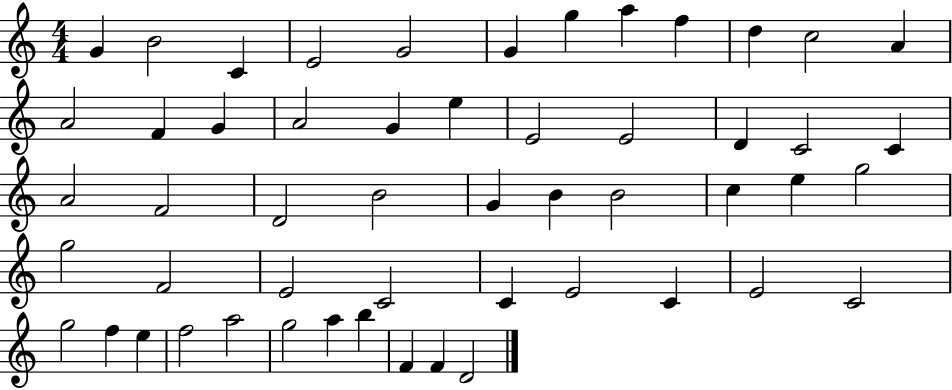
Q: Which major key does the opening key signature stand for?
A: C major